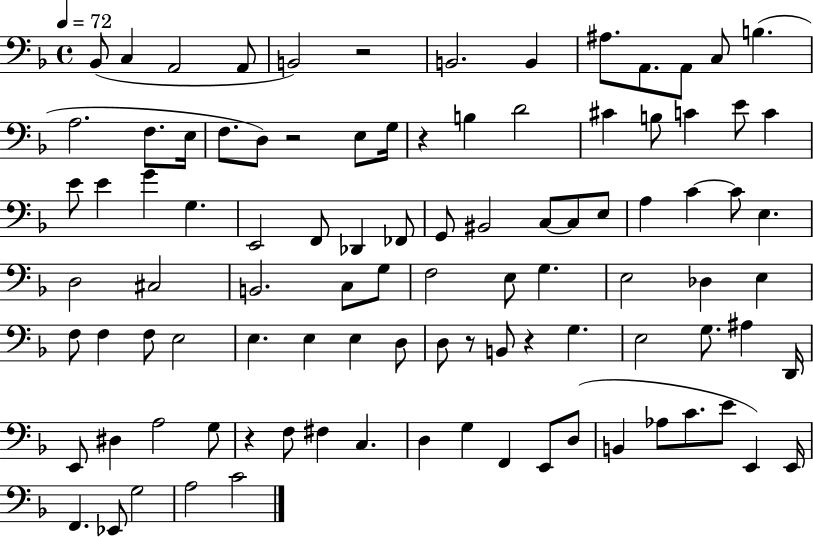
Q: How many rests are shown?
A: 6